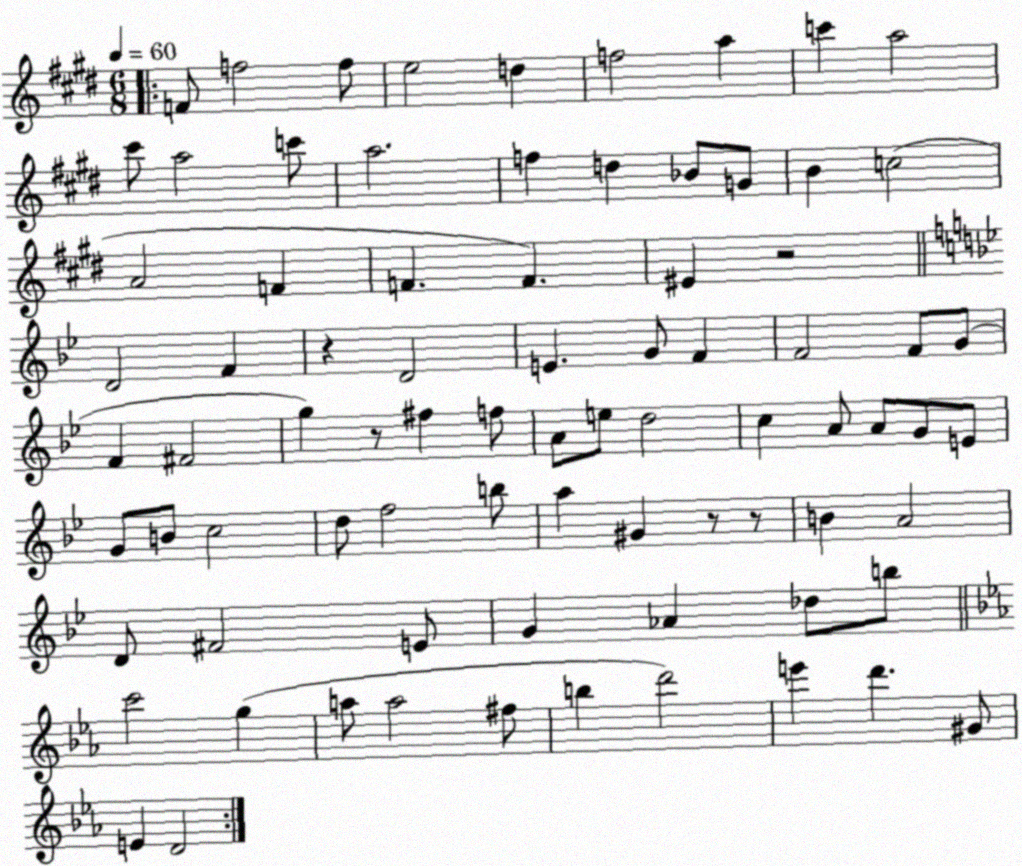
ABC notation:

X:1
T:
M:6/8
L:1/8
Q:1/4=60
K:E
|: =F =f4 =f | e4 =d2 | =f4 a2 | =c'2 a4 |
c' a4 =c' | a6 | =f2 =d2 _B =G | B2 (=c4 |
A4 =F2 | =F3 =F3) | ^E2 z4 ||
K:Bb
D4 F2 | z2 D4 | =E3 G F2 | F4 F (G |
F2 ^F4 | g2) z ^f2 =f | A =e d4 | c2 A A G =E |
G =B c4 | d f4 =b | a2 ^G2 z z | =B2 A4 |
D ^F4 =E | G2 _A2 _d =b ||
K:Cm
c'4 (g2 | =a =a4 ^f | =b2 d'4) | =e'2 d'3 ^G |
=E2 D4 :|